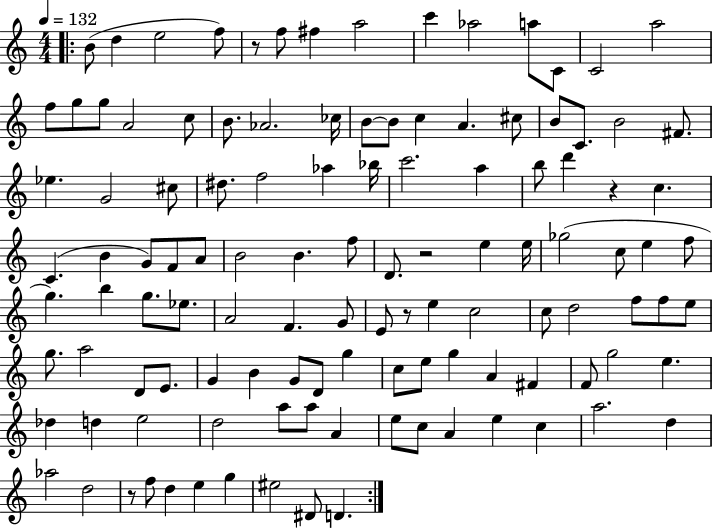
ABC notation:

X:1
T:
M:4/4
L:1/8
Q:1/4=132
K:C
|: (B d2 e4 f) | z f ^f2 a4 | c'2 _a4 =a C | C4 a4 |
f g g A4 c | B3/2 _A6 _c/2 | B- B c2 A3 ^c | B C3/2 B4 ^F3/2 |
_e3 G4 ^c | ^d3/2 f4 _a2 _b/2 | c'6 a2 | b d'2 z2 c3 |
(C3 B2 G) F A | B4 B3 f | D3/2 z4 e2 e/2 | (_g4 c e2 f |
g3) b2 g3/2 _e3/2 | A4 F3 G | E z e2 c4 | c d4 f f e |
g3/2 a4 D E3/2 | G2 B2 G D g2 | c e g2 A2 ^F2 | F g4 e3 |
_d2 =d2 e4 | d4 a a A2 | e c A2 e2 c2 | a6 d2 |
_a4 d4 | z f d2 e2 g2 | ^e4 ^D =D3 :|